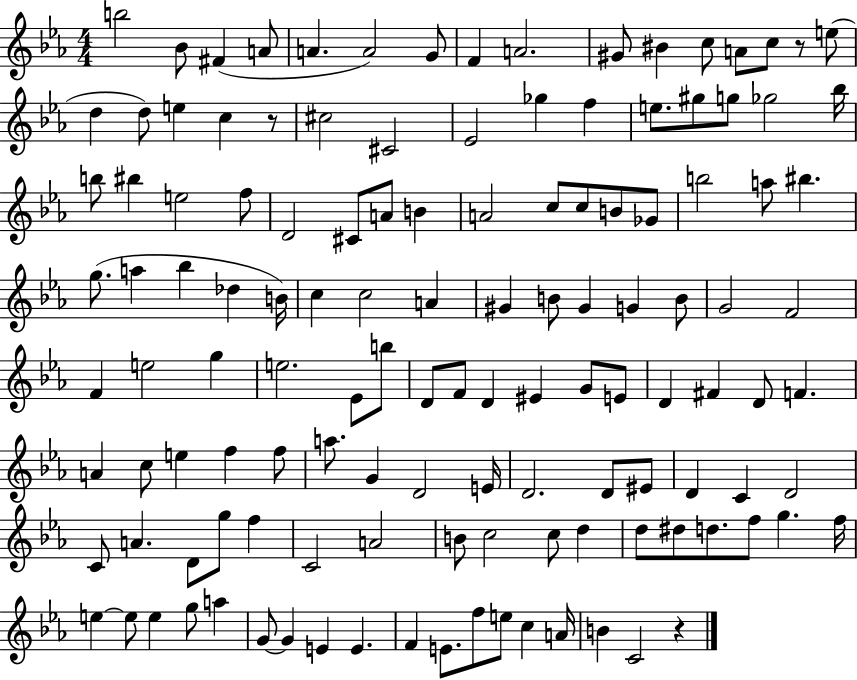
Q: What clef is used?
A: treble